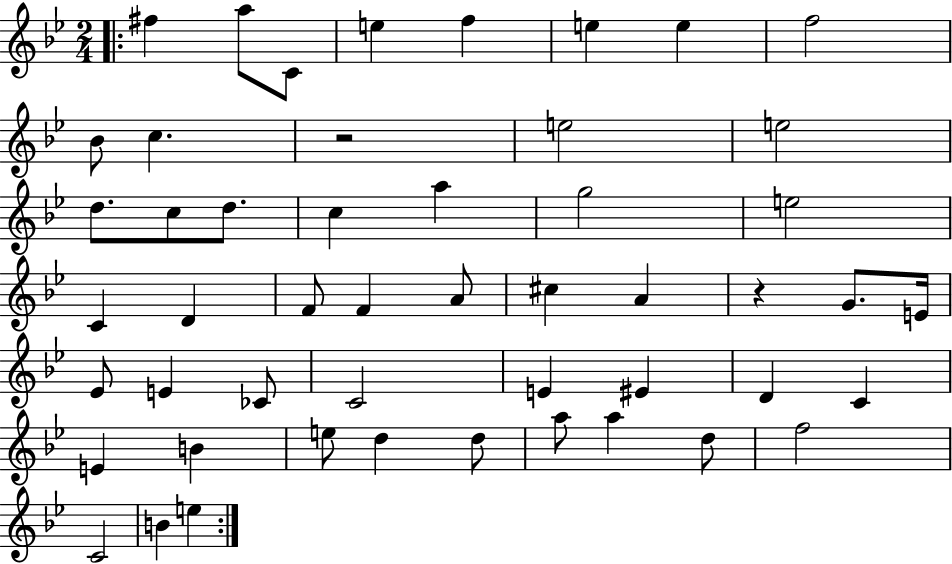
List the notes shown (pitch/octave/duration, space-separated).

F#5/q A5/e C4/e E5/q F5/q E5/q E5/q F5/h Bb4/e C5/q. R/h E5/h E5/h D5/e. C5/e D5/e. C5/q A5/q G5/h E5/h C4/q D4/q F4/e F4/q A4/e C#5/q A4/q R/q G4/e. E4/s Eb4/e E4/q Cb4/e C4/h E4/q E#4/q D4/q C4/q E4/q B4/q E5/e D5/q D5/e A5/e A5/q D5/e F5/h C4/h B4/q E5/q